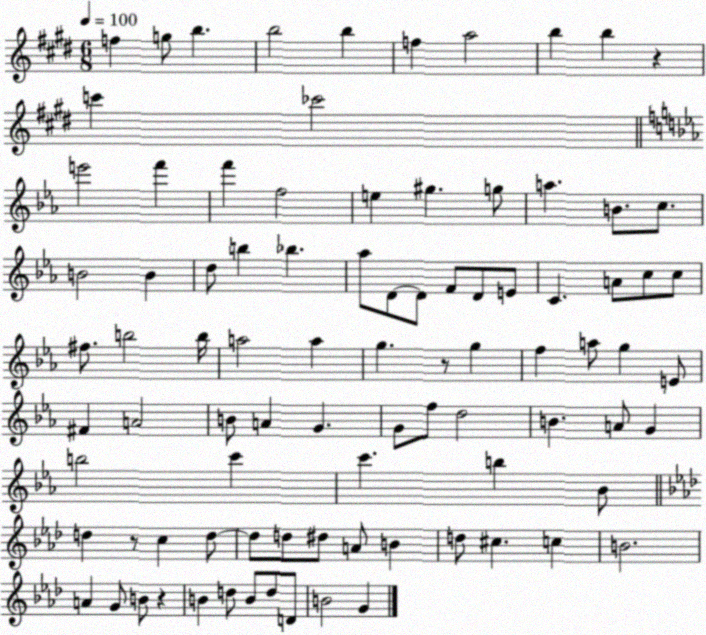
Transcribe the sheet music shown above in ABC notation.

X:1
T:
M:6/8
L:1/8
Q:1/4=100
K:E
=f2 =g b3 | b4 b2 | =f2 a4 | b2 b2 z2 |
=c'2 _c'4 ||
K:Eb
=e'4 f'2 | f'2 f4 | =e2 ^g3 =g | =a3 =B3/2 c3/2 |
=B4 =B2 | d =b2 _b3 | a D- D F D =E | C3 =A c c |
^f3/2 =b4 =b/2 | =a4 =a2 | g3 z g2 | f2 =a g2 =E |
^F2 =A4 | =B =A2 G3 | G f d4 | =B3 =A G2 |
=b4 c'2 | c'3 =b2 _B ||
K:Ab
=d2 z c2 =d- | =d =d ^d =A =B2 | =d ^c3 =c2 | =B6 |
=A2 G =B z2 | =B2 =d =B =d =D | =B4 G2 |]